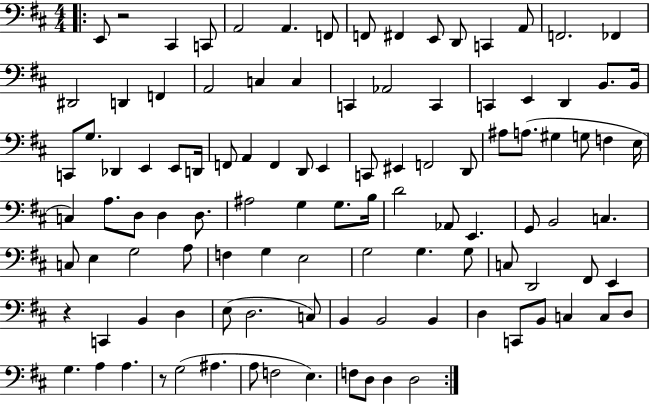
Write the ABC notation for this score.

X:1
T:
M:4/4
L:1/8
K:D clef=bass
|: E,, z4 C,,2 =C,, | A,,4 A,,3 =F,, | =F,, ^F,,2 E,, D,, =C,,2 A,, | =F,,6 _F,,2 |
^D,,4 =D,,2 =F,,2 | A,,4 =C,2 =C,2 | =C,,2 _A,,4 =C,,2 | =C,,2 E,,2 D,,2 B,,3/2 B,,/2 |
=C,, G,3/2 _D,,2 E,,2 E,, =D,,/2 | =F,, A,,2 =F,,2 D,, E,,2 | =C,, ^E,,2 =F,,4 D,, | ^A, (=A,3/2 ^G,2 =G, =F,2 E,/2 |
=C,2) A,3/2 D, D,2 D,3/2 | ^A,4 G,2 G,3/2 B,/2 | D4 _A,, E,,3 | G,, B,,4 =C,3 |
=C, E,2 G,4 A, | =F,2 G,2 E,4 | G,4 G,3 G, | =C, D,,4 F,, E,,2 |
z2 =C,,2 B,,2 D,2 | (E, D,6 =C,) | B,,2 B,,4 B,,2 | D,2 =C,, B,, =C,2 =C, D, |
G,3 A,2 A,3 | z (G,4 ^A,3 | A, =F,4 E,3) | =F, D, D,2 D,4 :|